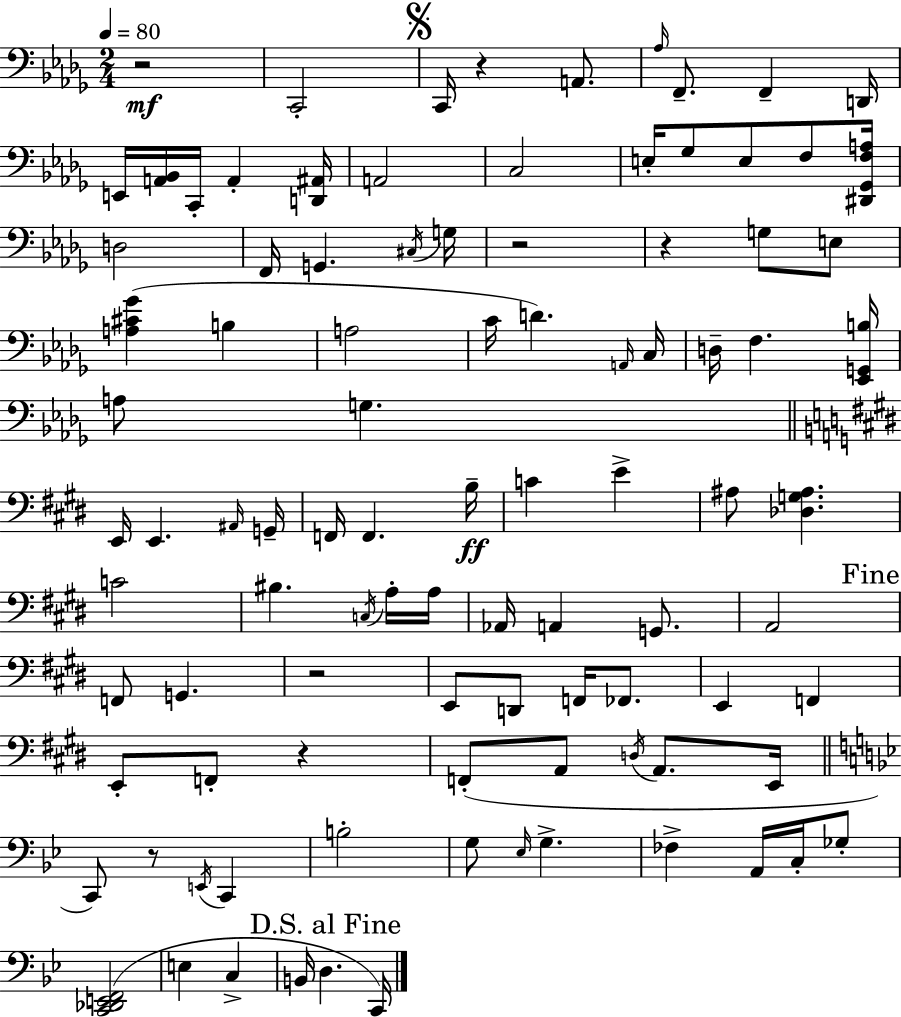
{
  \clef bass
  \numericTimeSignature
  \time 2/4
  \key bes \minor
  \tempo 4 = 80
  r2\mf | c,2-. | \mark \markup { \musicglyph "scripts.segno" } c,16 r4 a,8. | \grace { aes16 } f,8.-- f,4-- d,16 | \break e,16 <a, bes,>16 c,16-. a,4-. <d, ais,>16 | a,2 | c2 | e16-. ges8 e8 f8 <dis, ges, f a>16 | \break d2 | f,16 g,4. \acciaccatura { cis16 } g16 | r2 | r4 g8 e8 | \break <a cis' ges'>4( b4 | a2 | c'16 d'4.) \grace { a,16 } c16 | d16-- f4. <ees, g, b>16 | \break a8 g4. | \bar "||" \break \key e \major e,16 e,4. \grace { ais,16 } g,16-- | f,16 f,4. b16--\ff | c'4 e'4-> | ais8 <des g ais>4. | \break c'2 | bis4. \acciaccatura { c16 } a16-. a16 | aes,16 a,4 g,8. | a,2 | \break \once \override Score.RehearsalMark.break-visibility = #begin-of-line-invisible \once \override Score.RehearsalMark.self-alignment-X = #RIGHT \mark "Fine" f,8 g,4. | r2 | e,8 d,8 f,16 fes,8. | e,4 f,4 | \break e,8-. f,8-. r4 | f,8-.( a,8 \acciaccatura { d16 } a,8. e,16 | \bar "||" \break \key bes \major c,8) r8 \acciaccatura { e,16 } c,4 | b2-. | g8 \grace { ees16 } g4.-> | fes4-> a,16 c16-. ges8-. | \break <c, des, e, f,>2( | e4 c4-> | b,16 d4. c,16) | \once \override Score.RehearsalMark.break-visibility = #begin-of-line-invisible \once \override Score.RehearsalMark.self-alignment-X = #RIGHT \mark "D.S. al Fine" \bar "|."
}